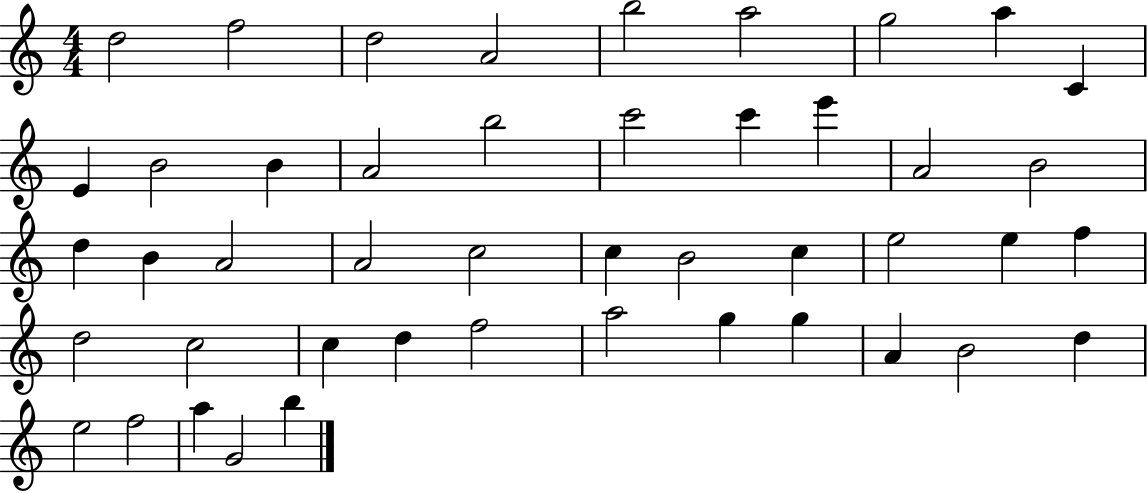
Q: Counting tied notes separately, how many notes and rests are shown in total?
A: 46